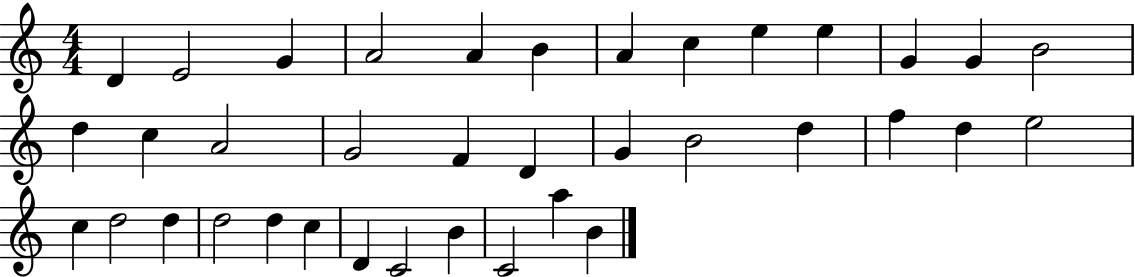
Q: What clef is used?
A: treble